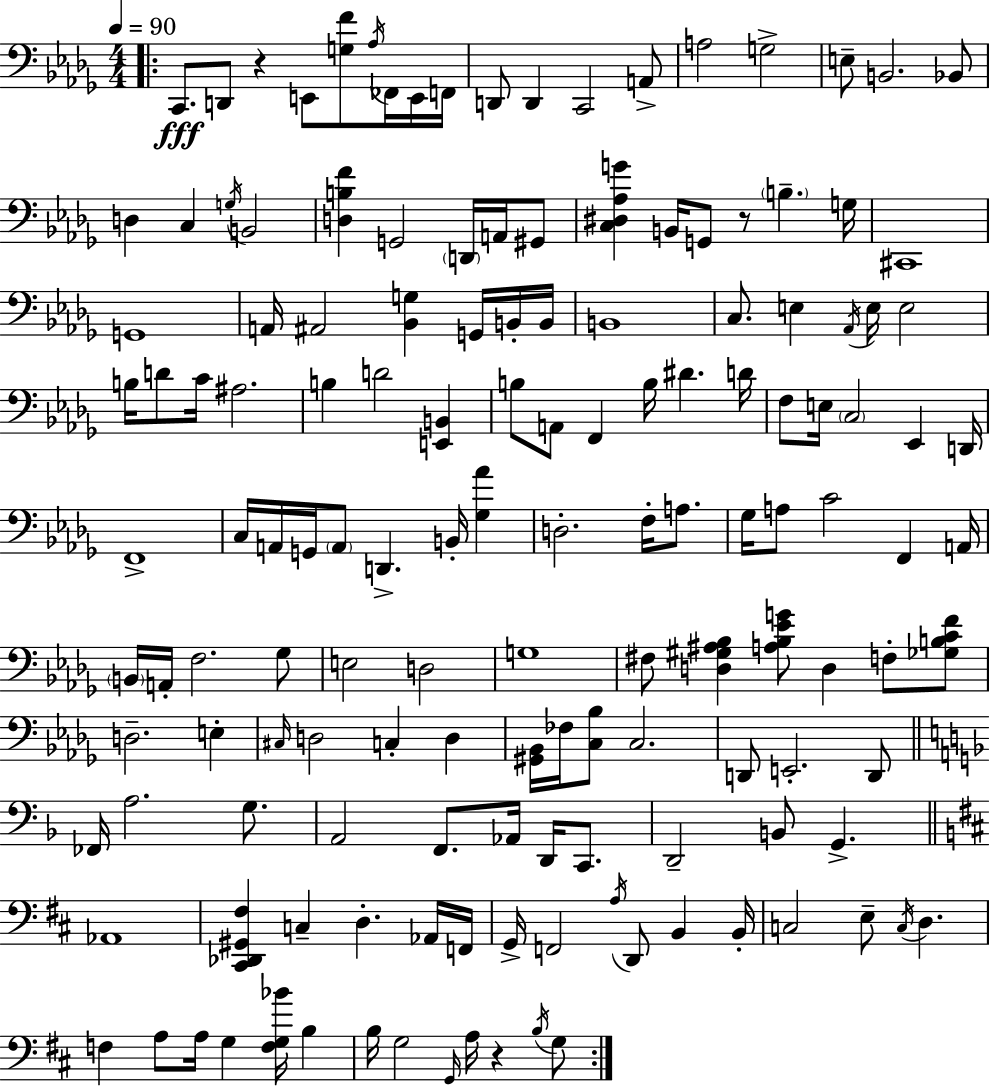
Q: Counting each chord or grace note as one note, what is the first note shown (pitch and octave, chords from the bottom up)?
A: C2